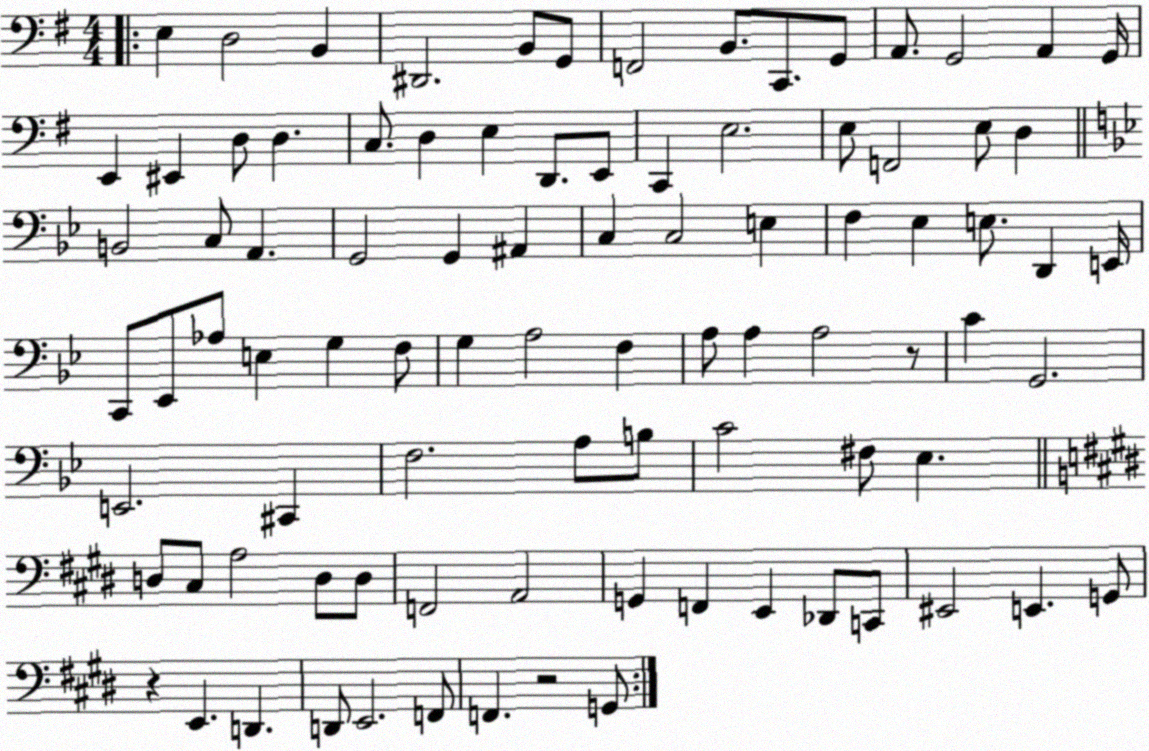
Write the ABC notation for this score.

X:1
T:
M:4/4
L:1/8
K:G clef=bass
|: E,2 D,4 B,,2 | ^D,,6 B,, G,, | =F,,4 B,,3/2 C,,3/2 G,, | A,,3/2 G,,4 A,,2 G,,/2 |
E,,2 ^E,,2 D, D,3 | C,3/2 D,2 E,2 D,,3/2 E,, | C,,2 E,6 | E, =F,,4 E, D,2 ||
K:Bb clef=bass
=B,,4 C, A,,3 | G,,4 G,,2 ^A,,2 | C,2 C,4 =E,2 | F,2 E,2 =E,3/2 D,,2 =E,,/2 |
C,, E,, _A, =E,2 G,2 F, | G,2 A,4 F,2 | A, A,2 A,4 z | C2 G,,6 |
=E,,6 ^C,,2 | F,6 A, =B, | C4 ^F, E,3 ||
K:E clef=bass
=D, C, A,4 =D, =D, | =F,,4 A,,4 | =G,,2 =F,,2 E,,2 _D,, =C,, | ^E,,4 =E,,3 =G,, |
z2 E,,3 =D,,3 | =D,, E,,6 =F,, | =F,,3 z4 =G,, :|